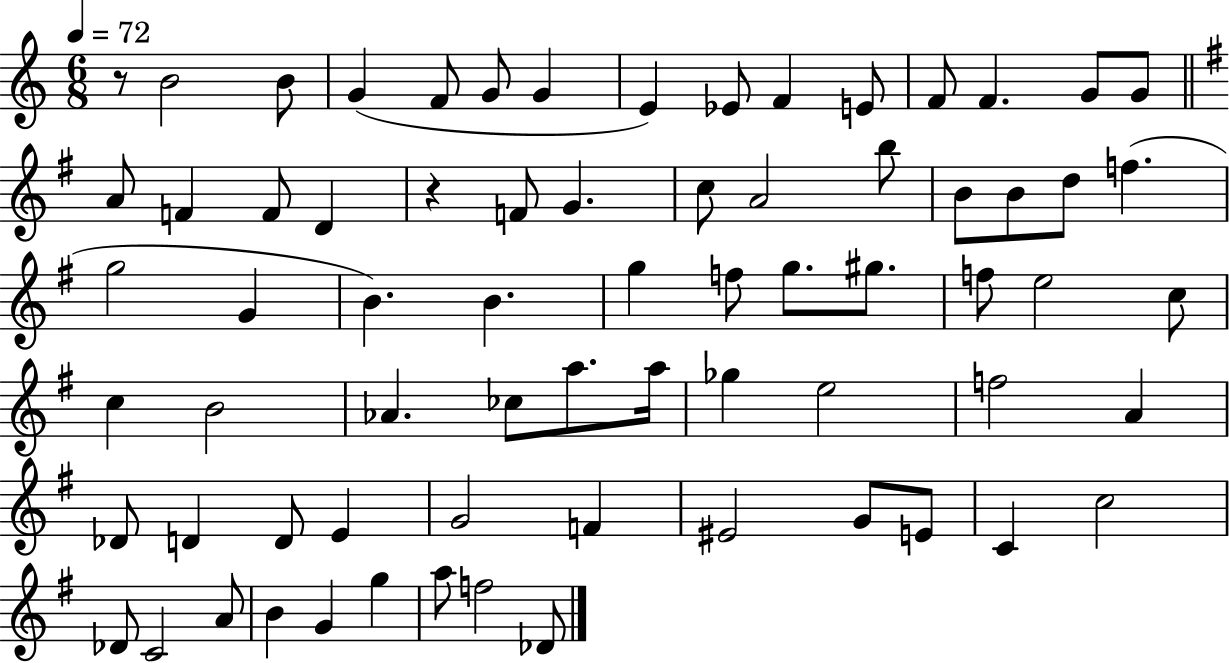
X:1
T:
M:6/8
L:1/8
Q:1/4=72
K:C
z B4 B | (G2 F G G2 | E2) _E F2 =E | F F3 G G ||
K:G
A =F2 =F D2 | z2 =F G3 | c A4 b | B B d (=f3 |
g4 G2 | B3) B3 | g2 =f g3/2 ^g3/2 | =f e4 c |
c2 B4 | _A3 _c =a3/2 =a/2 | _g2 e4 | =f4 A2 |
_D =D2 =D E2 | G4 =F2 | ^E4 G =E | C2 c4 |
_D C4 A | B2 G2 g2 | a =f4 _D |]